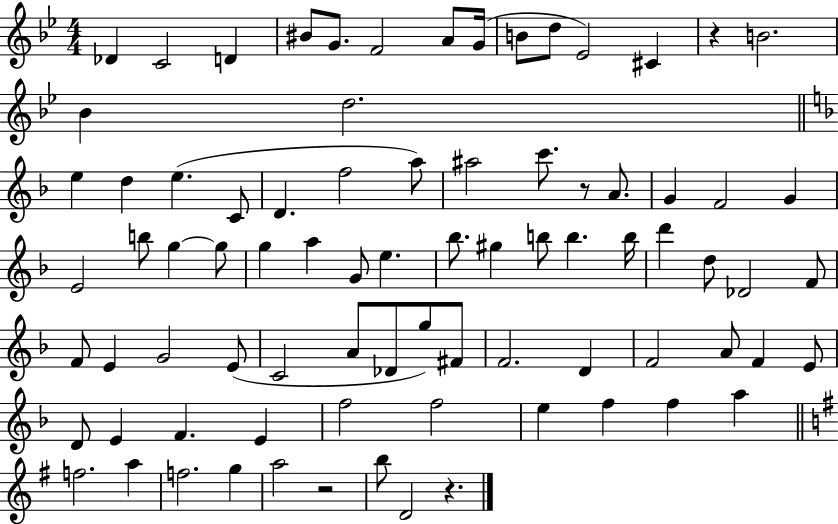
Db4/q C4/h D4/q B#4/e G4/e. F4/h A4/e G4/s B4/e D5/e Eb4/h C#4/q R/q B4/h. Bb4/q D5/h. E5/q D5/q E5/q. C4/e D4/q. F5/h A5/e A#5/h C6/e. R/e A4/e. G4/q F4/h G4/q E4/h B5/e G5/q G5/e G5/q A5/q G4/e E5/q. Bb5/e. G#5/q B5/e B5/q. B5/s D6/q D5/e Db4/h F4/e F4/e E4/q G4/h E4/e C4/h A4/e Db4/e G5/e F#4/e F4/h. D4/q F4/h A4/e F4/q E4/e D4/e E4/q F4/q. E4/q F5/h F5/h E5/q F5/q F5/q A5/q F5/h. A5/q F5/h. G5/q A5/h R/h B5/e D4/h R/q.